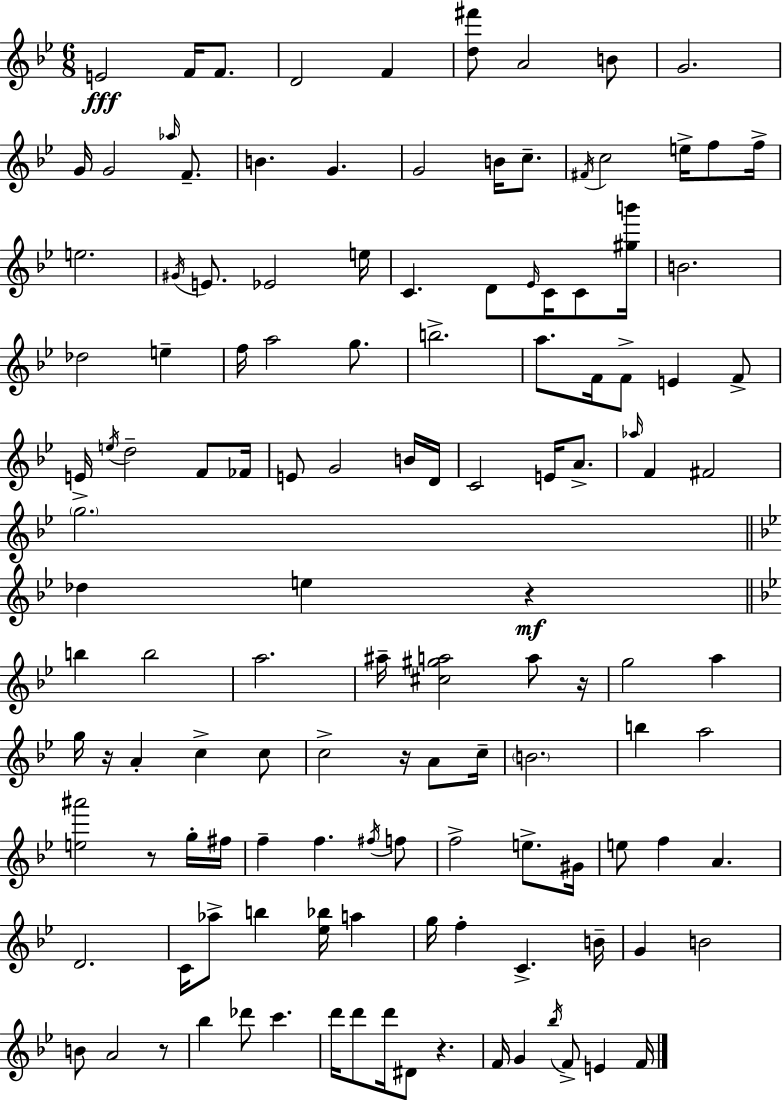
{
  \clef treble
  \numericTimeSignature
  \time 6/8
  \key bes \major
  e'2\fff f'16 f'8. | d'2 f'4 | <d'' fis'''>8 a'2 b'8 | g'2. | \break g'16 g'2 \grace { aes''16 } f'8.-- | b'4. g'4. | g'2 b'16 c''8.-- | \acciaccatura { fis'16 } c''2 e''16-> f''8 f''16-> | \break e''2. | \acciaccatura { gis'16 } e'8. ees'2 e''16 | c'4. d'8 \grace { ees'16 } c'16 c'8 <gis'' b'''>16 | b'2. | \break des''2 e''4-- | f''16 a''2 g''8. | b''2.-> | a''8. f'16 f'8-> e'4 f'8-> | \break e'16-> \acciaccatura { e''16 } d''2-- f'8 fes'16 | e'8 g'2 b'16 d'16 | c'2 e'16 a'8.-> | \grace { aes''16 } f'4 fis'2 | \break \parenthesize g''2. | \bar "||" \break \key bes \major des''4 e''4 r4\mf | \bar "||" \break \key g \minor b''4 b''2 | a''2. | ais''16-- <cis'' gis'' a''>2 a''8 r16 | g''2 a''4 | \break g''16 r16 a'4-. c''4-> c''8 | c''2-> r16 a'8 c''16-- | \parenthesize b'2. | b''4 a''2 | \break <e'' ais'''>2 r8 g''16-. fis''16 | f''4-- f''4. \acciaccatura { fis''16 } f''8 | f''2-> e''8.-> gis'16 | e''8 f''4 a'4. | \break d'2. | c'16 aes''8-> b''4 <ees'' bes''>16 a''4 | g''16 f''4-. c'4.-> b'16-- | g'4 b'2 | \break b'8 a'2 r8 | bes''4 des'''8 c'''4. | d'''16 d'''8 d'''16 dis'8 r4. | f'16 g'4 \acciaccatura { bes''16 } f'8-> e'4 f'16 | \break \bar "|."
}